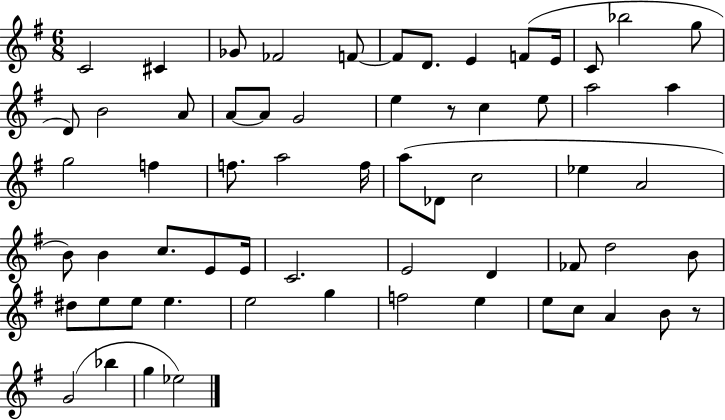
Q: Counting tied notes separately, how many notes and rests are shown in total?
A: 63